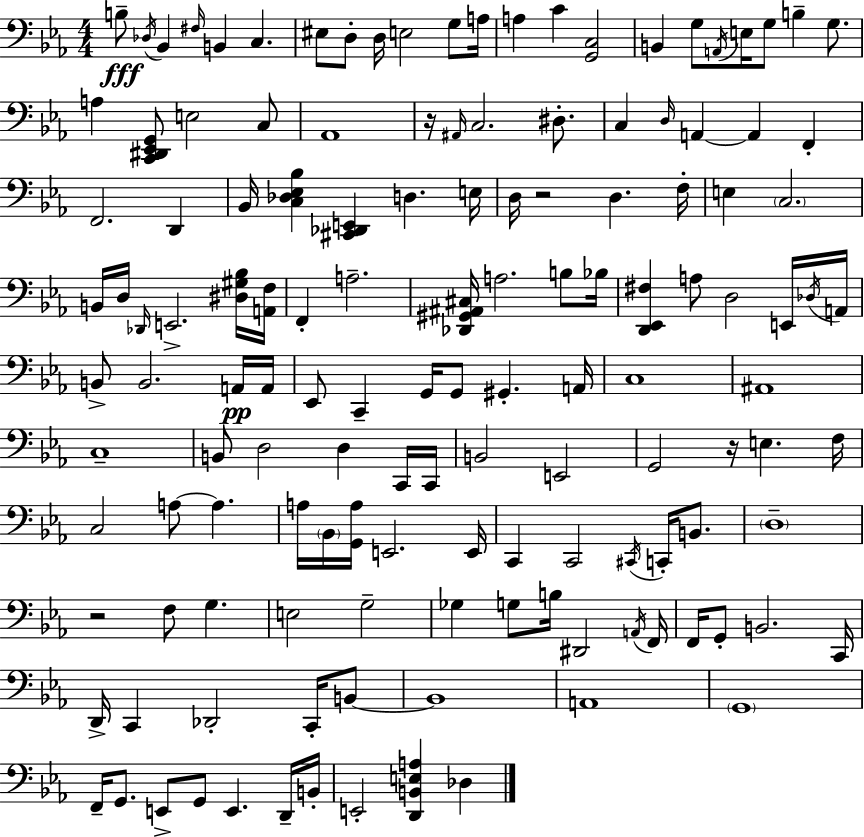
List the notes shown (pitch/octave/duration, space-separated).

B3/e {Db3/s} Bb2/q {F#3/s} B2/q C3/q. E#3/e D3/e D3/s E3/h G3/e A3/s A3/q C4/q [G2,C3]/h B2/q G3/e {A2/s} E3/s G3/e B3/q G3/e. A3/q [C2,D#2,Eb2,G2]/e E3/h C3/e Ab2/w R/s {A#2/s} C3/h. D#3/e. C3/q {D3/s} A2/q A2/q F2/q F2/h. D2/q Bb2/s [C3,Db3,Eb3,Bb3]/q [C#2,Db2,E2]/q D3/q. E3/s D3/s R/h D3/q. F3/s E3/q C3/h. B2/s D3/s {Db2/s} E2/h. [D#3,G#3,Bb3]/s [A2,F3]/s F2/q A3/h. [Db2,G#2,A#2,C#3]/s A3/h. B3/e Bb3/s [D2,Eb2,F#3]/q A3/e D3/h E2/s {Db3/s} A2/s B2/e B2/h. A2/s A2/s Eb2/e C2/q G2/s G2/e G#2/q. A2/s C3/w A#2/w C3/w B2/e D3/h D3/q C2/s C2/s B2/h E2/h G2/h R/s E3/q. F3/s C3/h A3/e A3/q. A3/s Bb2/s [G2,A3]/s E2/h. E2/s C2/q C2/h {C#2/s} C2/s B2/e. D3/w R/h F3/e G3/q. E3/h G3/h Gb3/q G3/e B3/s D#2/h {A2/s} F2/s F2/s G2/e B2/h. C2/s D2/s C2/q Db2/h C2/s B2/e B2/w A2/w G2/w F2/s G2/e. E2/e G2/e E2/q. D2/s B2/s E2/h [D2,B2,E3,A3]/q Db3/q